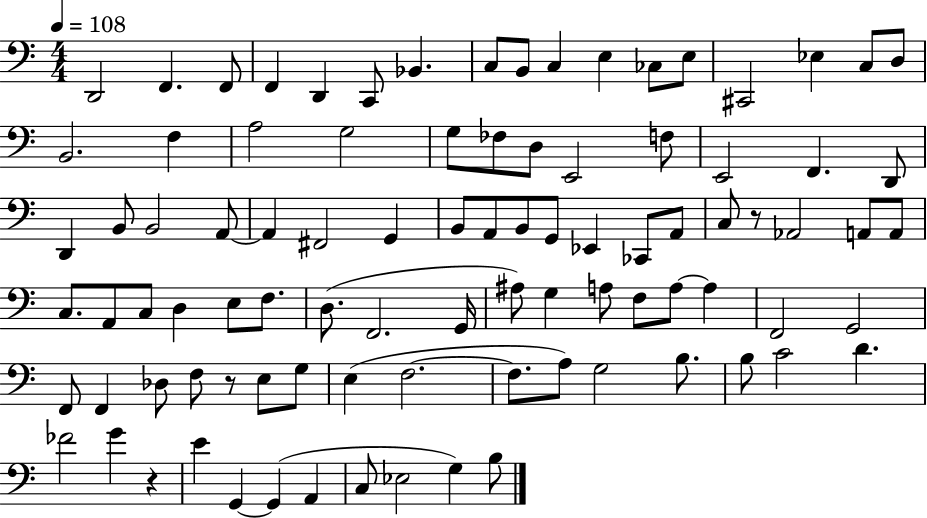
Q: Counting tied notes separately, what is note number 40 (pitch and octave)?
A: G2